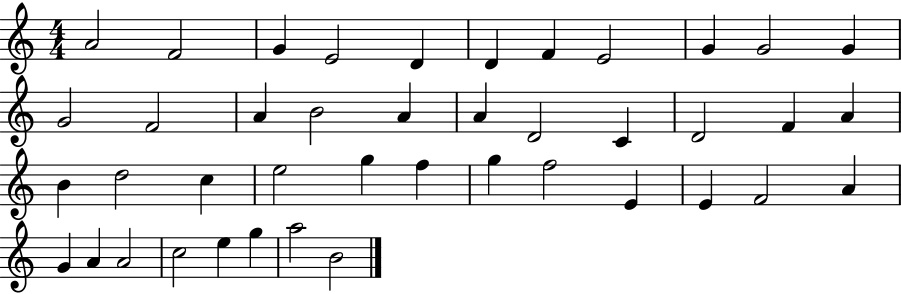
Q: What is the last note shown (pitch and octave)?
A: B4